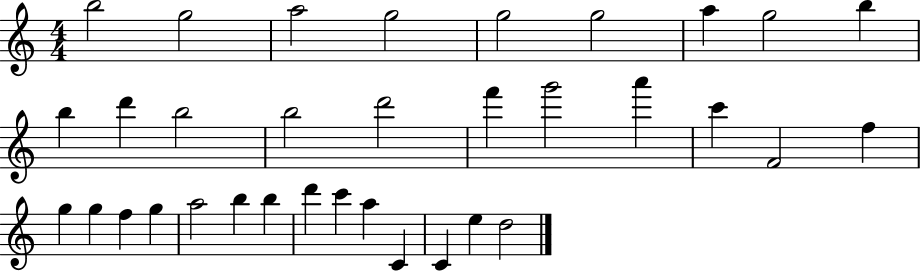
{
  \clef treble
  \numericTimeSignature
  \time 4/4
  \key c \major
  b''2 g''2 | a''2 g''2 | g''2 g''2 | a''4 g''2 b''4 | \break b''4 d'''4 b''2 | b''2 d'''2 | f'''4 g'''2 a'''4 | c'''4 f'2 f''4 | \break g''4 g''4 f''4 g''4 | a''2 b''4 b''4 | d'''4 c'''4 a''4 c'4 | c'4 e''4 d''2 | \break \bar "|."
}